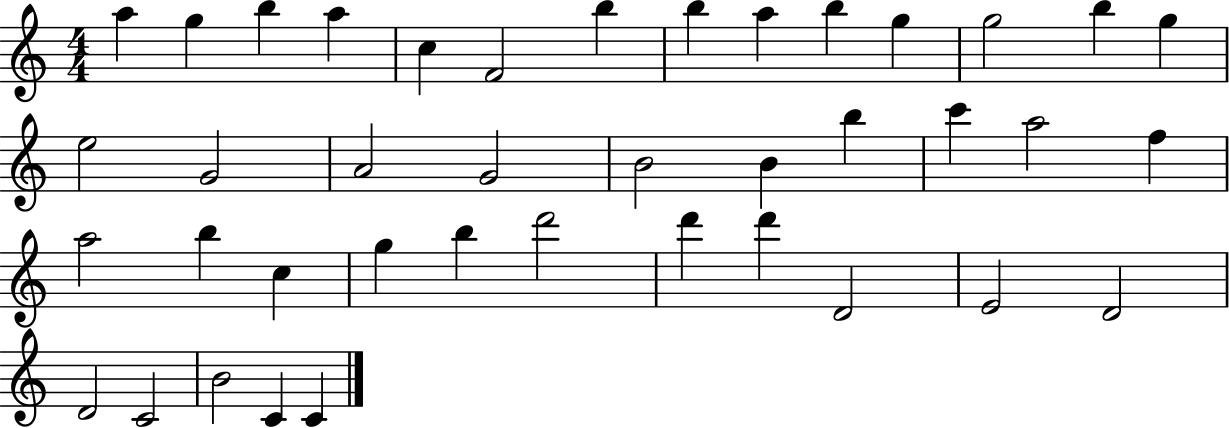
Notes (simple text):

A5/q G5/q B5/q A5/q C5/q F4/h B5/q B5/q A5/q B5/q G5/q G5/h B5/q G5/q E5/h G4/h A4/h G4/h B4/h B4/q B5/q C6/q A5/h F5/q A5/h B5/q C5/q G5/q B5/q D6/h D6/q D6/q D4/h E4/h D4/h D4/h C4/h B4/h C4/q C4/q